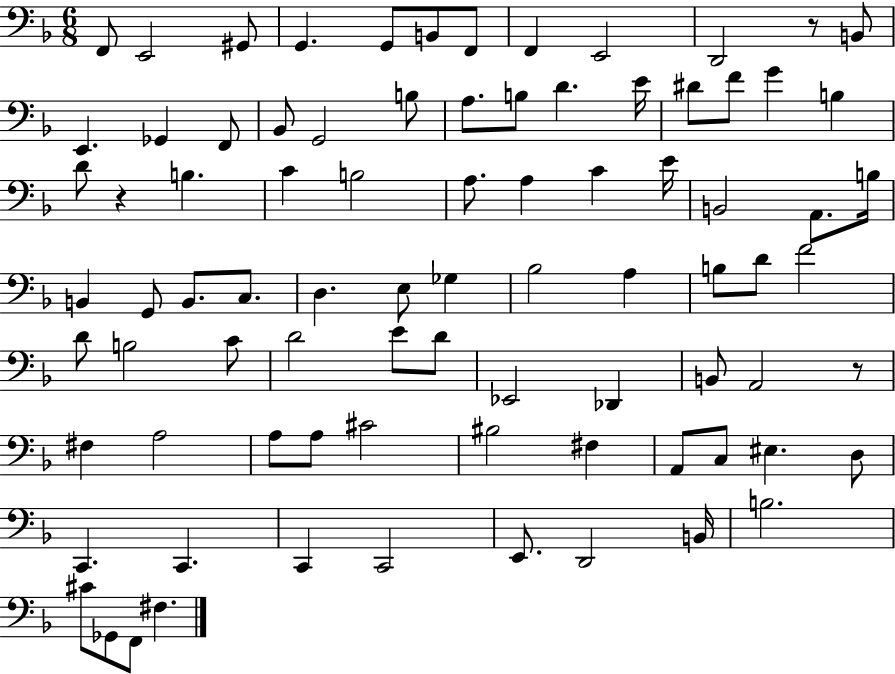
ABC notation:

X:1
T:
M:6/8
L:1/8
K:F clef=bass
F,, E,,4 ^G,, | G,,3 G,, =B,, F,, | F,,2 E,,4 | D,,4 z =B,, |
E,,3 _G,,2 F,, | B,, G,,4 =B, | A,3/2 =B, D3 E/2 | ^D F G2 =B,2 |
D z2 =B,3 | C2 =B,4 | A,3/2 A,2 C2 E/2 | =B,,4 A,,3/2 =B,/2 |
=B,,2 G,, =B,,3/2 C,3/2 | D,3 E, _G,2 | B,4 A,2 | =B, D F4 |
D =B,4 C | D4 E D | _E,,4 _D,,2 | =B,, A,,4 z |
^F,2 A,4 | A, A, ^C4 | ^B,4 ^F,2 | A,, C, ^E,3 D, |
C,,3 C,,3 | C,,2 C,,4 | E,,3/2 D,,4 =B,,/2 | =B,6 |
^C _G,, F,, ^F,3 |]